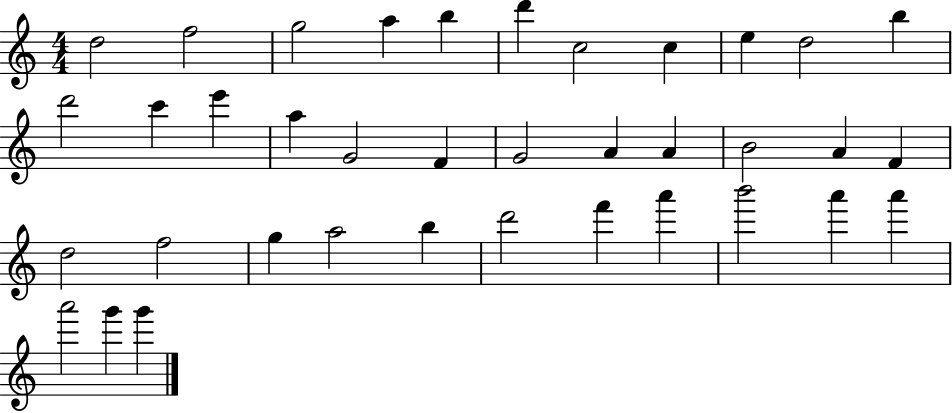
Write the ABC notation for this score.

X:1
T:
M:4/4
L:1/8
K:C
d4 f4 | g4 a2 b2 | d'2 c4 c2 | e2 d4 b2 |
d'4 c'2 e'2 | a2 G4 F2 | G4 A2 A2 | B4 A2 F2 |
d4 f4 | g2 a4 b2 | d'4 f'2 a'2 | b'4 a'2 a'2 |
a'4 g'2 g'2 |]